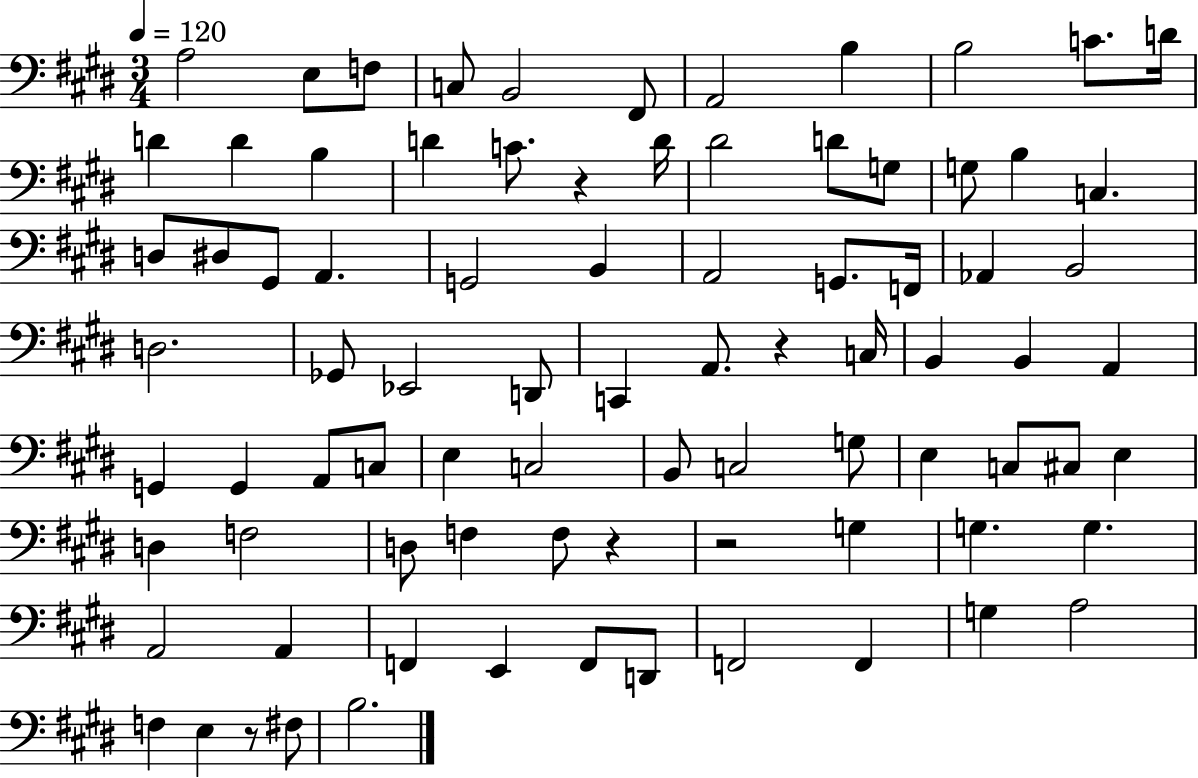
{
  \clef bass
  \numericTimeSignature
  \time 3/4
  \key e \major
  \tempo 4 = 120
  a2 e8 f8 | c8 b,2 fis,8 | a,2 b4 | b2 c'8. d'16 | \break d'4 d'4 b4 | d'4 c'8. r4 d'16 | dis'2 d'8 g8 | g8 b4 c4. | \break d8 dis8 gis,8 a,4. | g,2 b,4 | a,2 g,8. f,16 | aes,4 b,2 | \break d2. | ges,8 ees,2 d,8 | c,4 a,8. r4 c16 | b,4 b,4 a,4 | \break g,4 g,4 a,8 c8 | e4 c2 | b,8 c2 g8 | e4 c8 cis8 e4 | \break d4 f2 | d8 f4 f8 r4 | r2 g4 | g4. g4. | \break a,2 a,4 | f,4 e,4 f,8 d,8 | f,2 f,4 | g4 a2 | \break f4 e4 r8 fis8 | b2. | \bar "|."
}